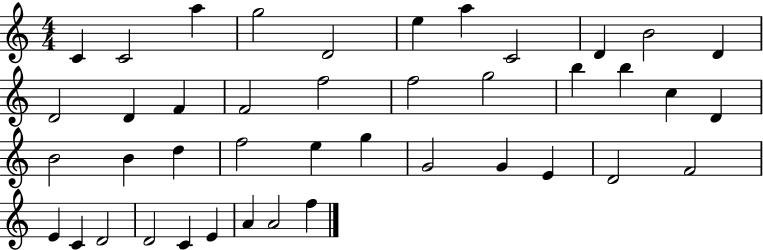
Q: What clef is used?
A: treble